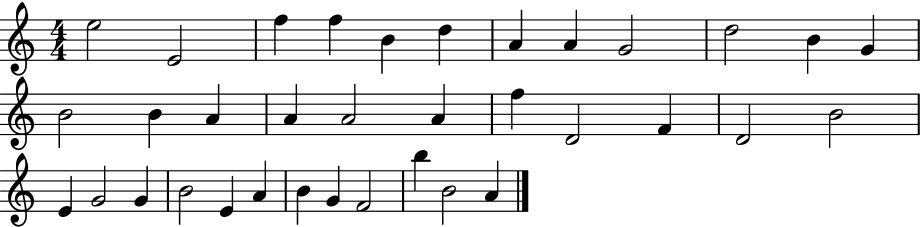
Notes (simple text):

E5/h E4/h F5/q F5/q B4/q D5/q A4/q A4/q G4/h D5/h B4/q G4/q B4/h B4/q A4/q A4/q A4/h A4/q F5/q D4/h F4/q D4/h B4/h E4/q G4/h G4/q B4/h E4/q A4/q B4/q G4/q F4/h B5/q B4/h A4/q